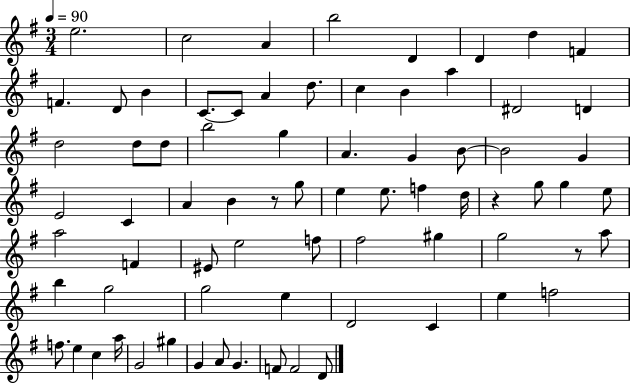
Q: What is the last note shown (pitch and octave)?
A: D4